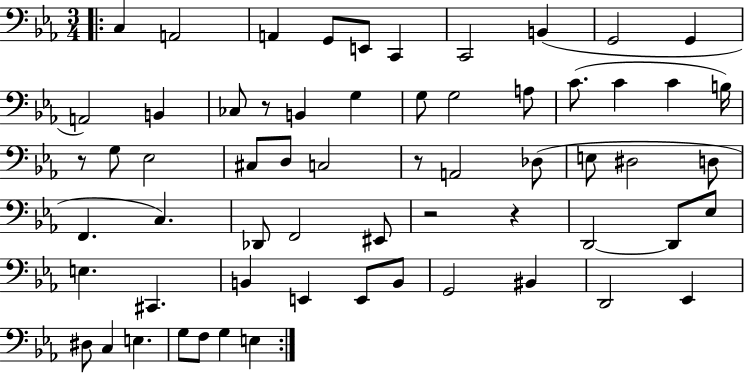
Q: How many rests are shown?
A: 5